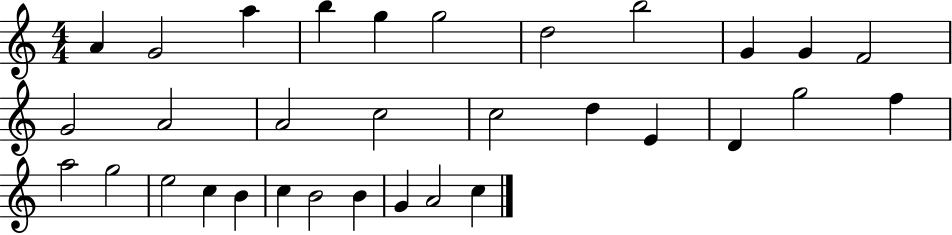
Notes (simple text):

A4/q G4/h A5/q B5/q G5/q G5/h D5/h B5/h G4/q G4/q F4/h G4/h A4/h A4/h C5/h C5/h D5/q E4/q D4/q G5/h F5/q A5/h G5/h E5/h C5/q B4/q C5/q B4/h B4/q G4/q A4/h C5/q